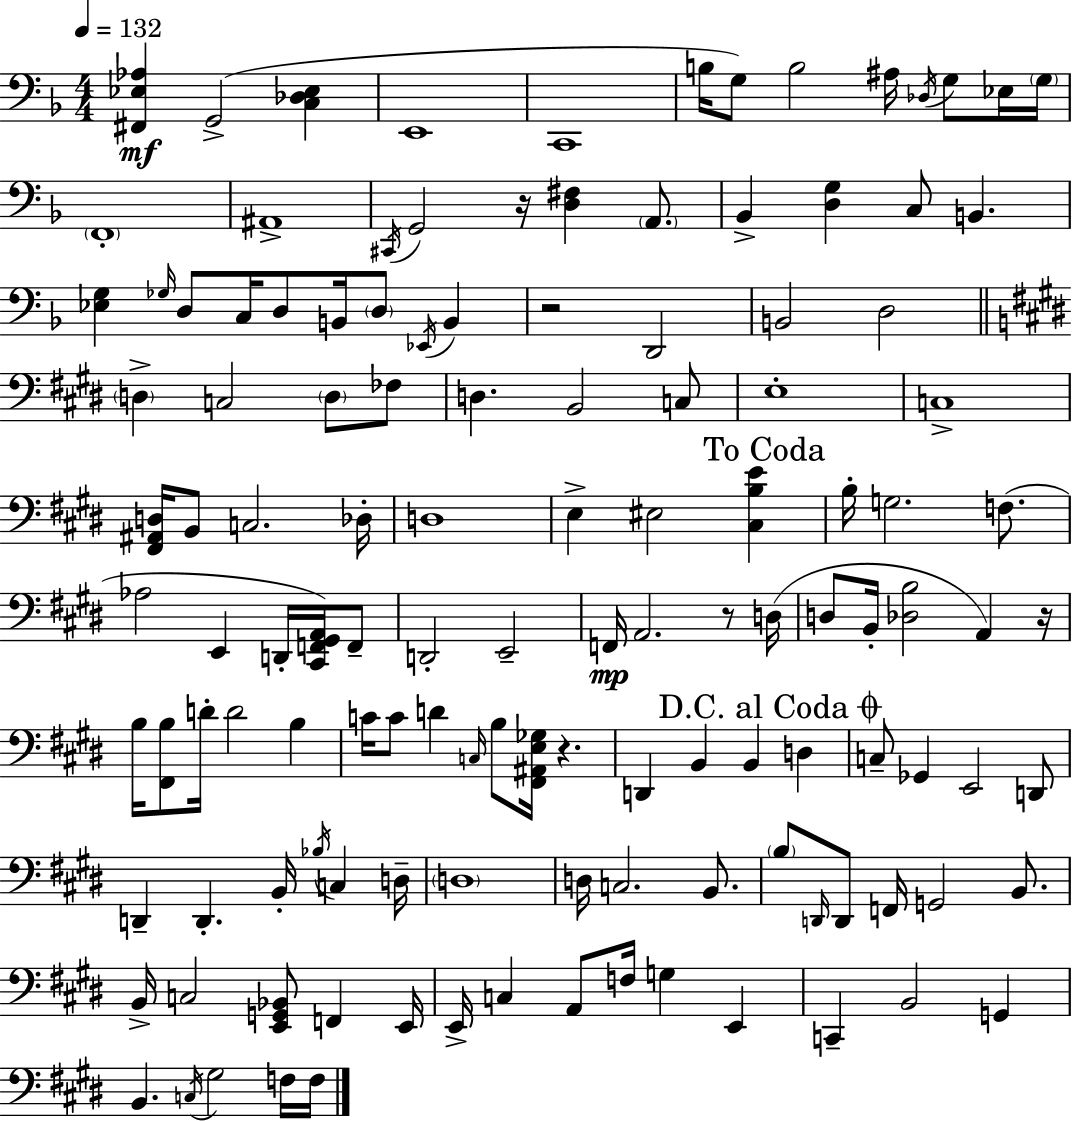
{
  \clef bass
  \numericTimeSignature
  \time 4/4
  \key f \major
  \tempo 4 = 132
  <fis, ees aes>4\mf g,2->( <c des ees>4 | e,1 | c,1 | b16 g8) b2 ais16 \acciaccatura { des16 } g8 ees16 \parenthesize g16 | \break \parenthesize f,1-. | ais,1-> | \acciaccatura { cis,16 } g,2 r16 <d fis>4 \parenthesize a,8. | bes,4-> <d g>4 c8 b,4. | \break <ees g>4 \grace { ges16 } d8 c16 d8 b,16 \parenthesize d8 \acciaccatura { ees,16 } b,4 | r2 d,2 | b,2 d2 | \bar "||" \break \key e \major \parenthesize d4-> c2 \parenthesize d8 fes8 | d4. b,2 c8 | e1-. | c1-> | \break <fis, ais, d>16 b,8 c2. des16-. | d1 | e4-> eis2 <cis b e'>4 | \once \override Score.RehearsalMark.break-visibility = #begin-of-line-invisible \once \override Score.RehearsalMark.self-alignment-X = #RIGHT \mark "To Coda" b16-. g2. f8.( | \break aes2 e,4 d,16-. <cis, f, gis, a,>16) f,8-- | d,2-. e,2-- | f,16\mp a,2. r8 d16( | d8 b,16-. <des b>2 a,4) r16 | \break b16 <fis, b>8 d'16-. d'2 b4 | c'16 c'8 d'4 \grace { c16 } b8 <fis, ais, e ges>16 r4. | d,4 b,4 b,4 d4 | \once \override Score.RehearsalMark.break-visibility = #begin-of-line-invisible \once \override Score.RehearsalMark.self-alignment-X = #RIGHT \mark "D.C. al Coda" <>^\markup { \musicglyph "scripts.coda" } c8-- ges,4 e,2 d,8 | \break d,4-- d,4.-. b,16-. \acciaccatura { bes16 } c4 d16-- | \parenthesize d1 | d16 c2. b,8. | \parenthesize b8 \grace { d,16 } d,8 f,16 g,2 b,8. | \break b,16-> c2 <e, g, bes,>8 f,4 e,16 | e,16-> c4 a,8 f16 g4 e,4 | c,4-- b,2 g,4 | b,4. \acciaccatura { c16 } gis2 f16 f16 | \break \bar "|."
}